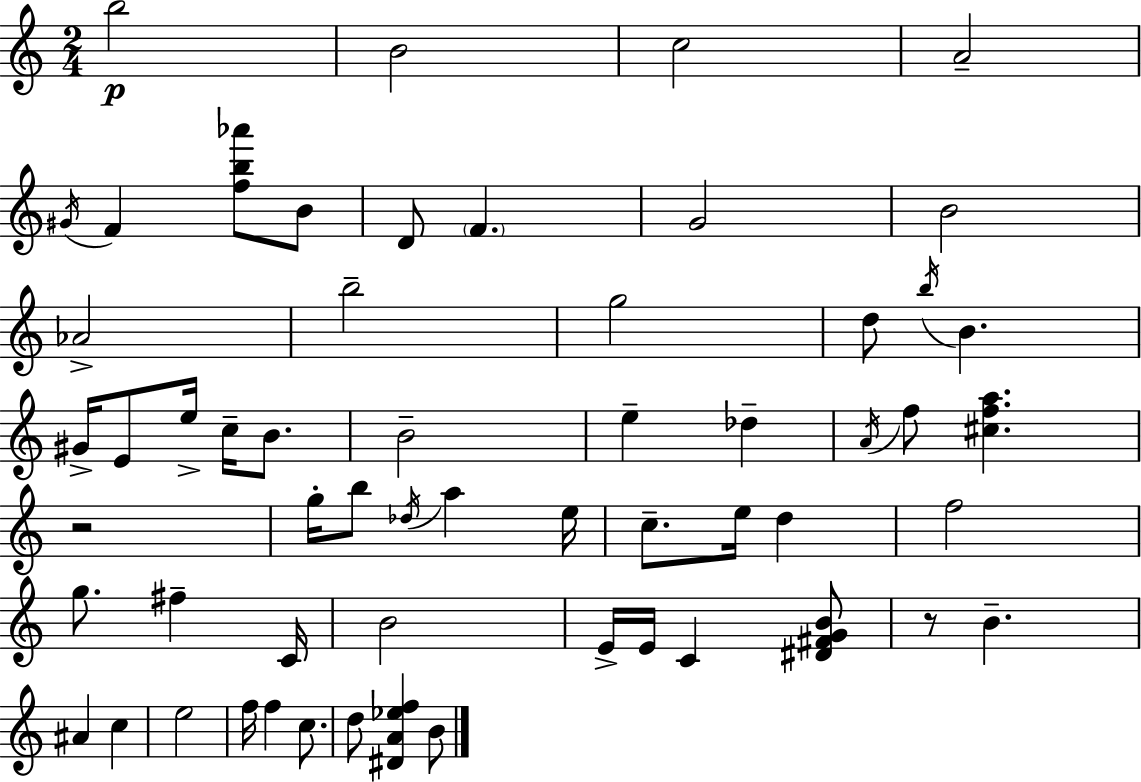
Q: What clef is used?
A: treble